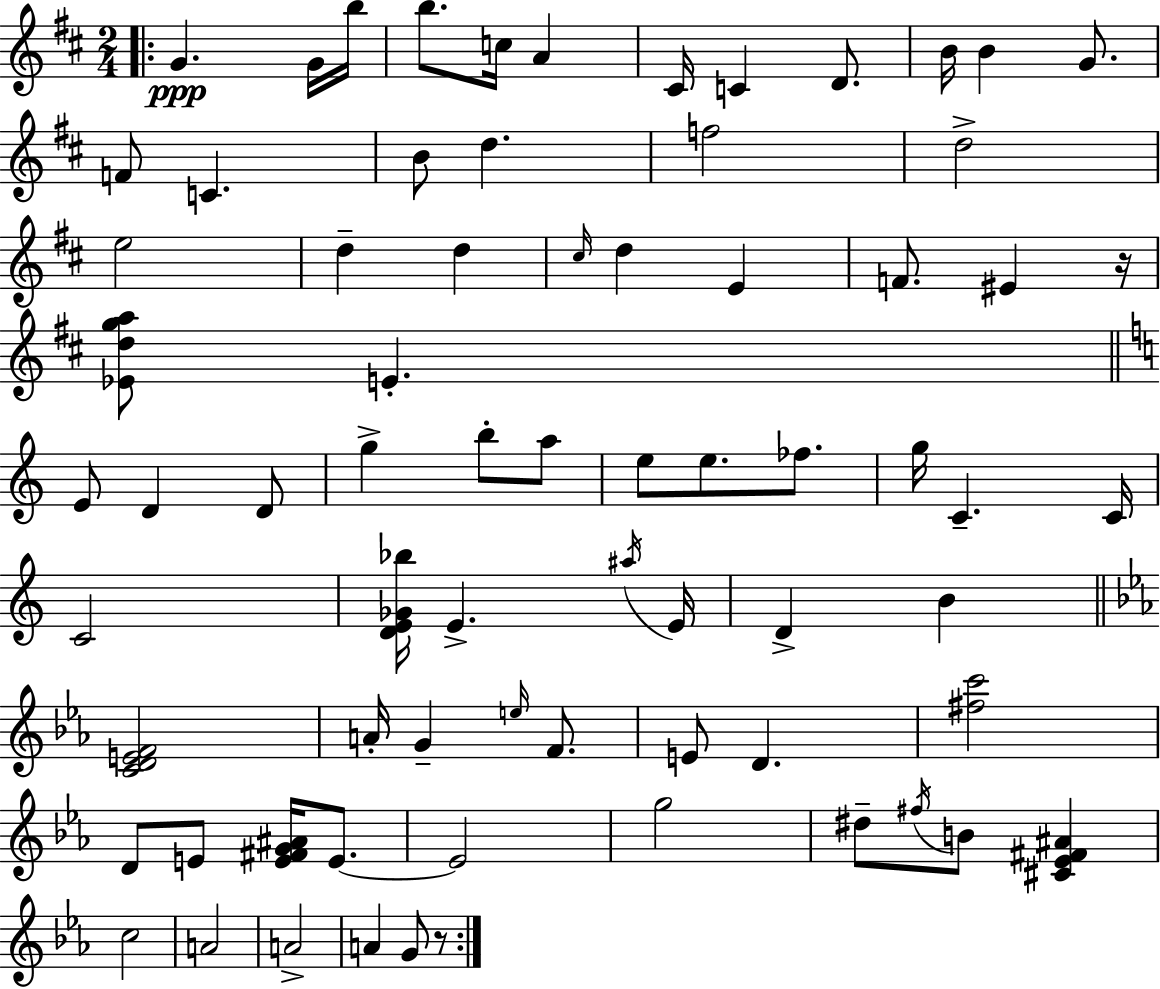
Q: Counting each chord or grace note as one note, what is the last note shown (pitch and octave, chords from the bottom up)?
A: G4